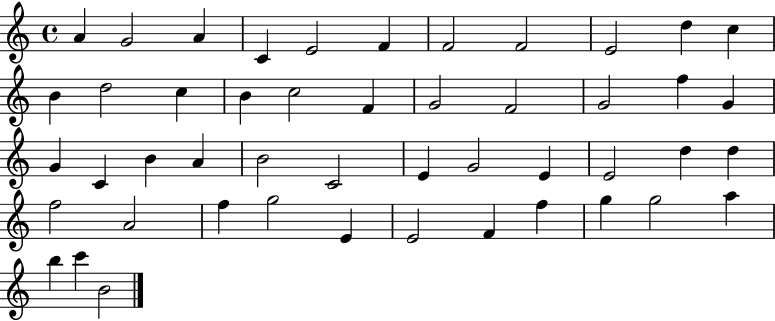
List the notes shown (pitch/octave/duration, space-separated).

A4/q G4/h A4/q C4/q E4/h F4/q F4/h F4/h E4/h D5/q C5/q B4/q D5/h C5/q B4/q C5/h F4/q G4/h F4/h G4/h F5/q G4/q G4/q C4/q B4/q A4/q B4/h C4/h E4/q G4/h E4/q E4/h D5/q D5/q F5/h A4/h F5/q G5/h E4/q E4/h F4/q F5/q G5/q G5/h A5/q B5/q C6/q B4/h